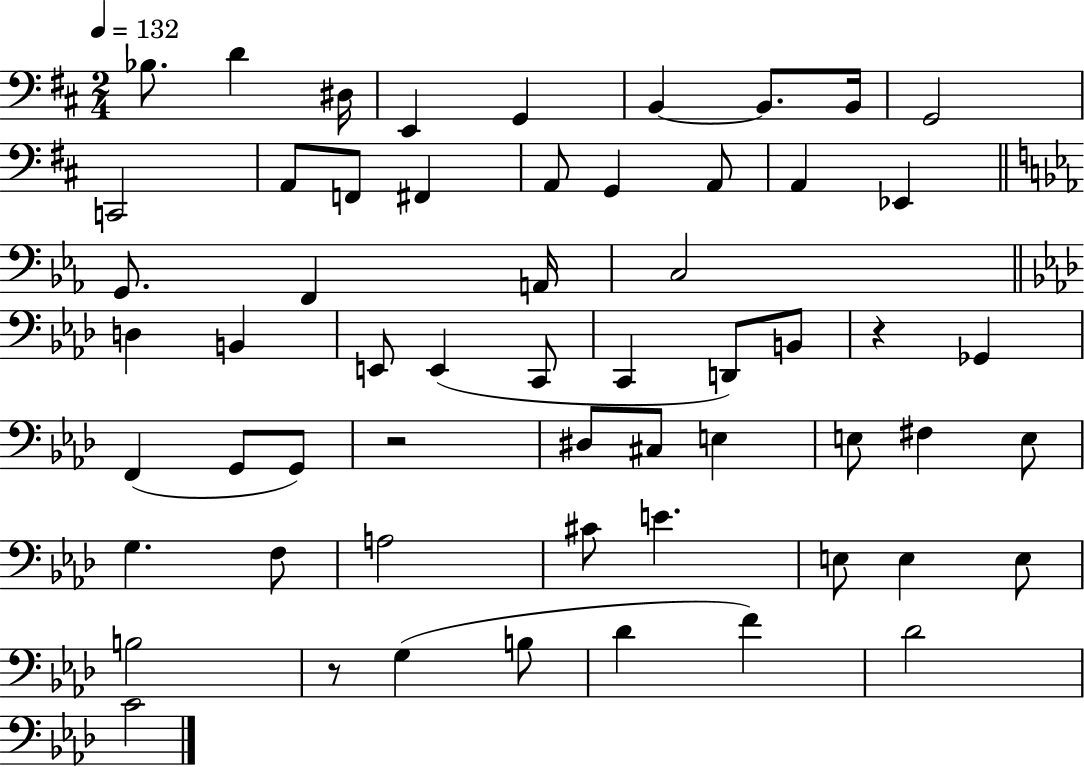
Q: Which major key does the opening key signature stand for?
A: D major